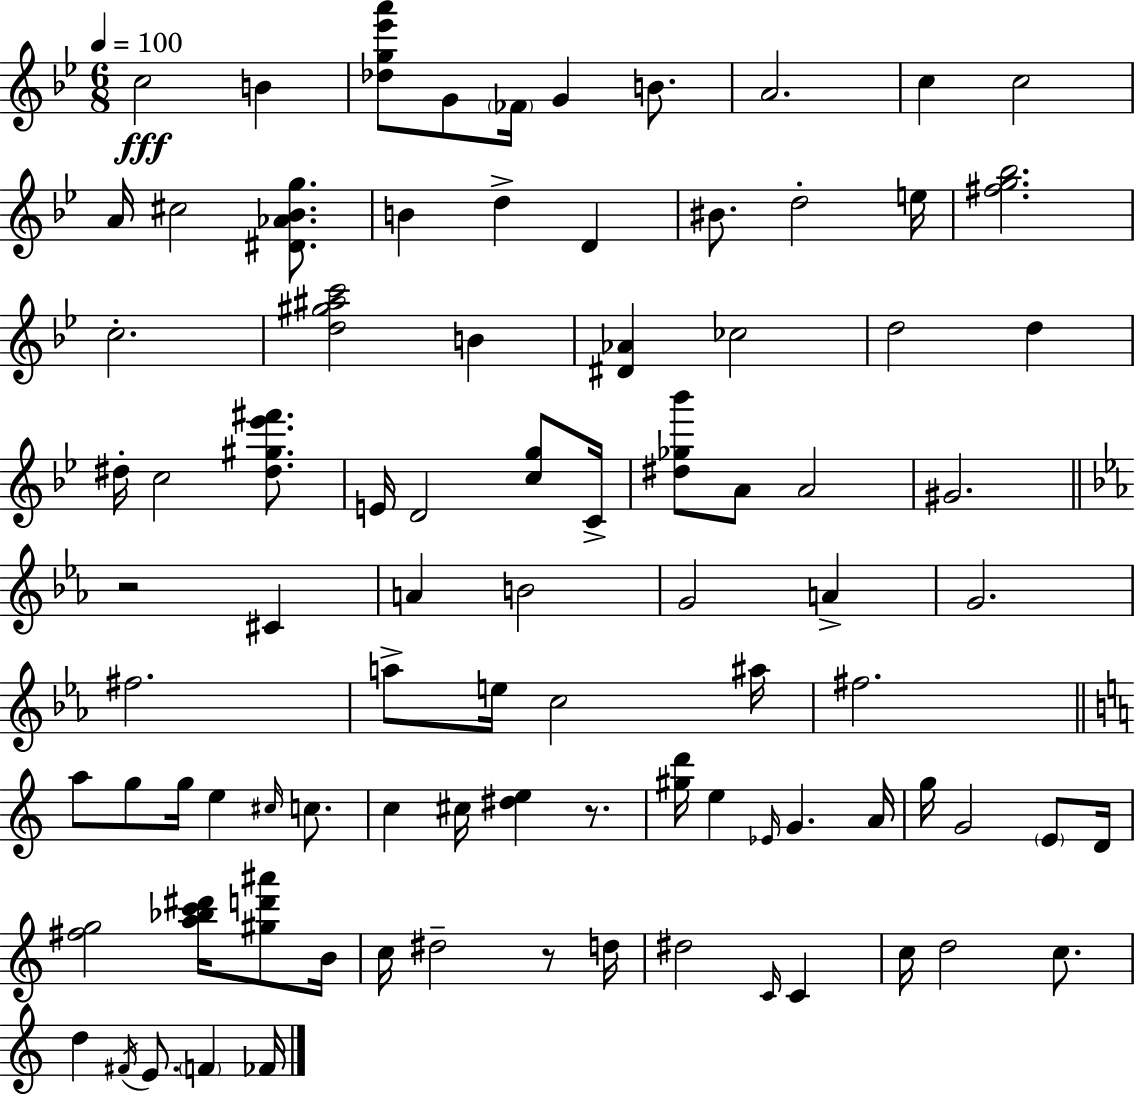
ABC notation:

X:1
T:
M:6/8
L:1/8
Q:1/4=100
K:Bb
!fff!c4 =B2 | [_dge'a'] G _F/2 G2 =B3/2 | A6 | c2 c4 |
A/2 ^c4 [^D_ABg]3/2 | =B2 !accent!d2 D2 | ^B3/2 .d4 =e/2 | [^fgb]6 |
.c6 | [d^g^ac']4 =B2 | [^D_A]2 _c4 | d4 d2 |
.^d/2 c4 [^d^ge'^f']3/2 | =E/2 D4 [cg] !accent!C/2 | [^d_gb'] A A4 | ^G6 ||
K:Eb
z4 ^C2 | =A2 =B4 | G4 !accent!=A2 | G6 |
^f6 | !accent!=a =e/2 c4 ^a/2 | ^f6 ||
K:C
a g g/2 e2 {^c/2} =c3/2 | c2 ^c/2 [^de]2 z3/2 | [^gd']/2 e2 {_E/2} =G3 A/2 | g/2 G4 E D/2 |
[^fg]4 [a_bc'^d']/2 [^g=d'^a'] =B/2 | c/2 !tenuto!^d4 z =d/2 | ^d4 {C/2} C2 | c/2 d4 c3/2 |
d2 {/^F/2} E3/2 =F2 _F/2 |]